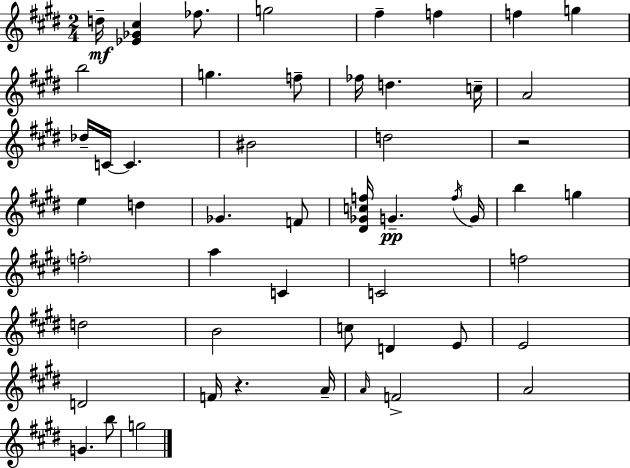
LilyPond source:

{
  \clef treble
  \numericTimeSignature
  \time 2/4
  \key e \major
  d''16--\mf <ees' ges' cis''>4 fes''8. | g''2 | fis''4-- f''4 | f''4 g''4 | \break b''2 | g''4. f''8-- | fes''16 d''4. c''16-- | a'2 | \break des''16-- c'16~ c'4. | bis'2 | d''2 | r2 | \break e''4 d''4 | ges'4. f'8 | <dis' ges' c'' f''>16 g'4.--\pp \acciaccatura { f''16 } g'16 | b''4 g''4 | \break \parenthesize f''2-. | a''4 c'4 | c'2 | f''2 | \break d''2 | b'2 | c''8 d'4 e'8 | e'2 | \break d'2 | f'16 r4. a'16-- | \grace { a'16 } f'2-> | a'2 | \break g'4. b''8 | g''2 | \bar "|."
}